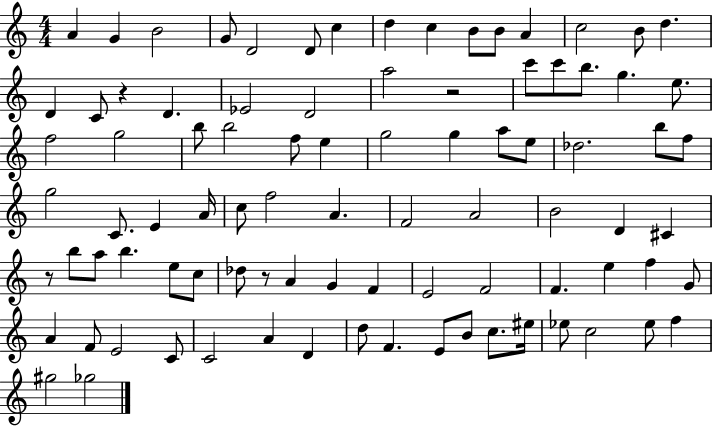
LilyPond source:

{
  \clef treble
  \numericTimeSignature
  \time 4/4
  \key c \major
  a'4 g'4 b'2 | g'8 d'2 d'8 c''4 | d''4 c''4 b'8 b'8 a'4 | c''2 b'8 d''4. | \break d'4 c'8 r4 d'4. | ees'2 d'2 | a''2 r2 | c'''8 c'''8 b''8. g''4. e''8. | \break f''2 g''2 | b''8 b''2 f''8 e''4 | g''2 g''4 a''8 e''8 | des''2. b''8 f''8 | \break g''2 c'8. e'4 a'16 | c''8 f''2 a'4. | f'2 a'2 | b'2 d'4 cis'4 | \break r8 b''8 a''8 b''4. e''8 c''8 | des''8 r8 a'4 g'4 f'4 | e'2 f'2 | f'4. e''4 f''4 g'8 | \break a'4 f'8 e'2 c'8 | c'2 a'4 d'4 | d''8 f'4. e'8 b'8 c''8. eis''16 | ees''8 c''2 ees''8 f''4 | \break gis''2 ges''2 | \bar "|."
}